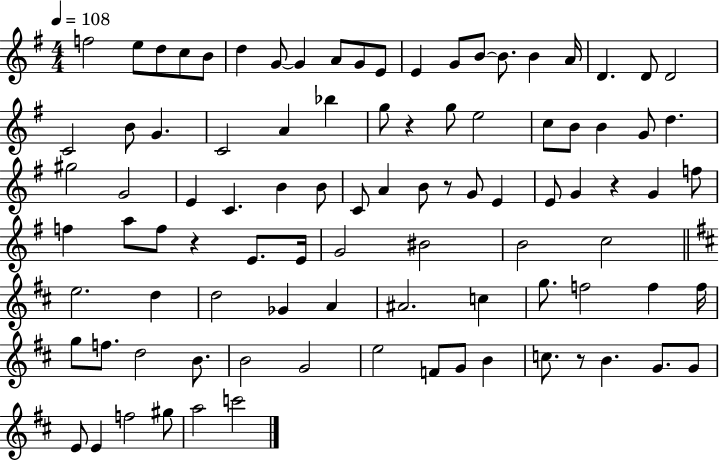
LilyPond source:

{
  \clef treble
  \numericTimeSignature
  \time 4/4
  \key g \major
  \tempo 4 = 108
  f''2 e''8 d''8 c''8 b'8 | d''4 g'8~ g'4 a'8 g'8 e'8 | e'4 g'8 b'8~ b'8. b'4 a'16 | d'4. d'8 d'2 | \break c'2 b'8 g'4. | c'2 a'4 bes''4 | g''8 r4 g''8 e''2 | c''8 b'8 b'4 g'8 d''4. | \break gis''2 g'2 | e'4 c'4. b'4 b'8 | c'8 a'4 b'8 r8 g'8 e'4 | e'8 g'4 r4 g'4 f''8 | \break f''4 a''8 f''8 r4 e'8. e'16 | g'2 bis'2 | b'2 c''2 | \bar "||" \break \key d \major e''2. d''4 | d''2 ges'4 a'4 | ais'2. c''4 | g''8. f''2 f''4 f''16 | \break g''8 f''8. d''2 b'8. | b'2 g'2 | e''2 f'8 g'8 b'4 | c''8. r8 b'4. g'8. g'8 | \break e'8 e'4 f''2 gis''8 | a''2 c'''2 | \bar "|."
}